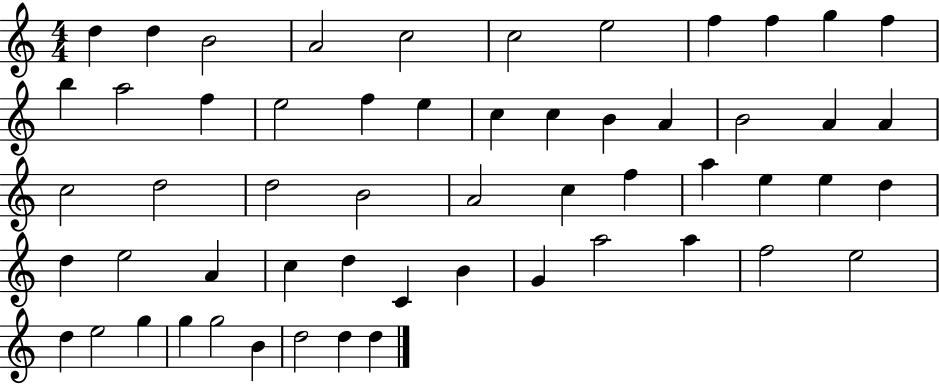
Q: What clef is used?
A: treble